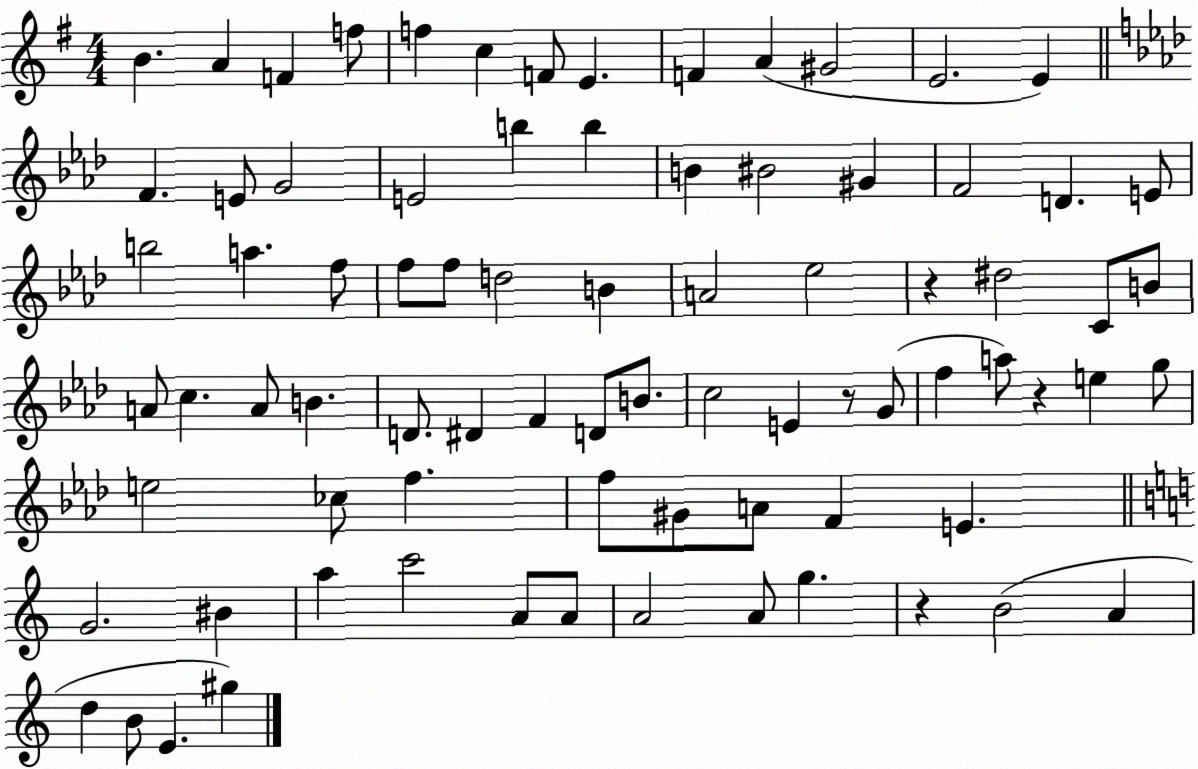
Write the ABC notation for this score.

X:1
T:
M:4/4
L:1/8
K:G
B3 A2 =F2 =f | =f2 c2 =F E3 | =F2 (A2 ^G4 | E6 E2) ||
K:Fm
F3 =E G4 | =E4 =b2 =b2 | =B2 ^B4 ^G2 | F4 =D3 =E |
=b4 =a3 f | f f =d4 =B2 | =A4 e4 | z2 ^d4 C =B |
=A c3 =A =B3 | =D3/2 ^D2 F2 =D =B3/2 | c4 =E2 z (G | f2 =a) z2 =e2 g |
=e4 _c f3 | f ^G =A F2 =E3 ||
K:Am
G6 ^B2 | a2 c'4 A A | A4 A g3 | z2 (B4 A2 |
d2 B E3 ^g2) |]